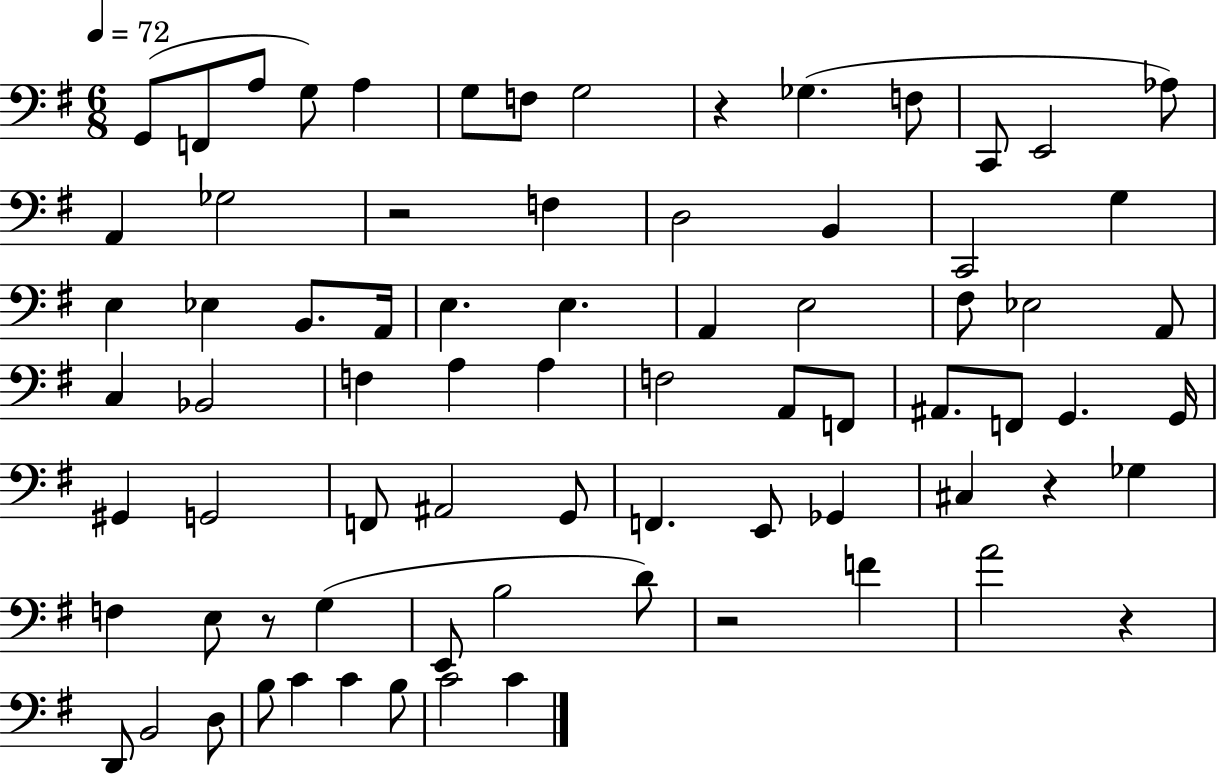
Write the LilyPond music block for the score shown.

{
  \clef bass
  \numericTimeSignature
  \time 6/8
  \key g \major
  \tempo 4 = 72
  g,8( f,8 a8 g8) a4 | g8 f8 g2 | r4 ges4.( f8 | c,8 e,2 aes8) | \break a,4 ges2 | r2 f4 | d2 b,4 | c,2 g4 | \break e4 ees4 b,8. a,16 | e4. e4. | a,4 e2 | fis8 ees2 a,8 | \break c4 bes,2 | f4 a4 a4 | f2 a,8 f,8 | ais,8. f,8 g,4. g,16 | \break gis,4 g,2 | f,8 ais,2 g,8 | f,4. e,8 ges,4 | cis4 r4 ges4 | \break f4 e8 r8 g4( | e,8 b2 d'8) | r2 f'4 | a'2 r4 | \break d,8 b,2 d8 | b8 c'4 c'4 b8 | c'2 c'4 | \bar "|."
}